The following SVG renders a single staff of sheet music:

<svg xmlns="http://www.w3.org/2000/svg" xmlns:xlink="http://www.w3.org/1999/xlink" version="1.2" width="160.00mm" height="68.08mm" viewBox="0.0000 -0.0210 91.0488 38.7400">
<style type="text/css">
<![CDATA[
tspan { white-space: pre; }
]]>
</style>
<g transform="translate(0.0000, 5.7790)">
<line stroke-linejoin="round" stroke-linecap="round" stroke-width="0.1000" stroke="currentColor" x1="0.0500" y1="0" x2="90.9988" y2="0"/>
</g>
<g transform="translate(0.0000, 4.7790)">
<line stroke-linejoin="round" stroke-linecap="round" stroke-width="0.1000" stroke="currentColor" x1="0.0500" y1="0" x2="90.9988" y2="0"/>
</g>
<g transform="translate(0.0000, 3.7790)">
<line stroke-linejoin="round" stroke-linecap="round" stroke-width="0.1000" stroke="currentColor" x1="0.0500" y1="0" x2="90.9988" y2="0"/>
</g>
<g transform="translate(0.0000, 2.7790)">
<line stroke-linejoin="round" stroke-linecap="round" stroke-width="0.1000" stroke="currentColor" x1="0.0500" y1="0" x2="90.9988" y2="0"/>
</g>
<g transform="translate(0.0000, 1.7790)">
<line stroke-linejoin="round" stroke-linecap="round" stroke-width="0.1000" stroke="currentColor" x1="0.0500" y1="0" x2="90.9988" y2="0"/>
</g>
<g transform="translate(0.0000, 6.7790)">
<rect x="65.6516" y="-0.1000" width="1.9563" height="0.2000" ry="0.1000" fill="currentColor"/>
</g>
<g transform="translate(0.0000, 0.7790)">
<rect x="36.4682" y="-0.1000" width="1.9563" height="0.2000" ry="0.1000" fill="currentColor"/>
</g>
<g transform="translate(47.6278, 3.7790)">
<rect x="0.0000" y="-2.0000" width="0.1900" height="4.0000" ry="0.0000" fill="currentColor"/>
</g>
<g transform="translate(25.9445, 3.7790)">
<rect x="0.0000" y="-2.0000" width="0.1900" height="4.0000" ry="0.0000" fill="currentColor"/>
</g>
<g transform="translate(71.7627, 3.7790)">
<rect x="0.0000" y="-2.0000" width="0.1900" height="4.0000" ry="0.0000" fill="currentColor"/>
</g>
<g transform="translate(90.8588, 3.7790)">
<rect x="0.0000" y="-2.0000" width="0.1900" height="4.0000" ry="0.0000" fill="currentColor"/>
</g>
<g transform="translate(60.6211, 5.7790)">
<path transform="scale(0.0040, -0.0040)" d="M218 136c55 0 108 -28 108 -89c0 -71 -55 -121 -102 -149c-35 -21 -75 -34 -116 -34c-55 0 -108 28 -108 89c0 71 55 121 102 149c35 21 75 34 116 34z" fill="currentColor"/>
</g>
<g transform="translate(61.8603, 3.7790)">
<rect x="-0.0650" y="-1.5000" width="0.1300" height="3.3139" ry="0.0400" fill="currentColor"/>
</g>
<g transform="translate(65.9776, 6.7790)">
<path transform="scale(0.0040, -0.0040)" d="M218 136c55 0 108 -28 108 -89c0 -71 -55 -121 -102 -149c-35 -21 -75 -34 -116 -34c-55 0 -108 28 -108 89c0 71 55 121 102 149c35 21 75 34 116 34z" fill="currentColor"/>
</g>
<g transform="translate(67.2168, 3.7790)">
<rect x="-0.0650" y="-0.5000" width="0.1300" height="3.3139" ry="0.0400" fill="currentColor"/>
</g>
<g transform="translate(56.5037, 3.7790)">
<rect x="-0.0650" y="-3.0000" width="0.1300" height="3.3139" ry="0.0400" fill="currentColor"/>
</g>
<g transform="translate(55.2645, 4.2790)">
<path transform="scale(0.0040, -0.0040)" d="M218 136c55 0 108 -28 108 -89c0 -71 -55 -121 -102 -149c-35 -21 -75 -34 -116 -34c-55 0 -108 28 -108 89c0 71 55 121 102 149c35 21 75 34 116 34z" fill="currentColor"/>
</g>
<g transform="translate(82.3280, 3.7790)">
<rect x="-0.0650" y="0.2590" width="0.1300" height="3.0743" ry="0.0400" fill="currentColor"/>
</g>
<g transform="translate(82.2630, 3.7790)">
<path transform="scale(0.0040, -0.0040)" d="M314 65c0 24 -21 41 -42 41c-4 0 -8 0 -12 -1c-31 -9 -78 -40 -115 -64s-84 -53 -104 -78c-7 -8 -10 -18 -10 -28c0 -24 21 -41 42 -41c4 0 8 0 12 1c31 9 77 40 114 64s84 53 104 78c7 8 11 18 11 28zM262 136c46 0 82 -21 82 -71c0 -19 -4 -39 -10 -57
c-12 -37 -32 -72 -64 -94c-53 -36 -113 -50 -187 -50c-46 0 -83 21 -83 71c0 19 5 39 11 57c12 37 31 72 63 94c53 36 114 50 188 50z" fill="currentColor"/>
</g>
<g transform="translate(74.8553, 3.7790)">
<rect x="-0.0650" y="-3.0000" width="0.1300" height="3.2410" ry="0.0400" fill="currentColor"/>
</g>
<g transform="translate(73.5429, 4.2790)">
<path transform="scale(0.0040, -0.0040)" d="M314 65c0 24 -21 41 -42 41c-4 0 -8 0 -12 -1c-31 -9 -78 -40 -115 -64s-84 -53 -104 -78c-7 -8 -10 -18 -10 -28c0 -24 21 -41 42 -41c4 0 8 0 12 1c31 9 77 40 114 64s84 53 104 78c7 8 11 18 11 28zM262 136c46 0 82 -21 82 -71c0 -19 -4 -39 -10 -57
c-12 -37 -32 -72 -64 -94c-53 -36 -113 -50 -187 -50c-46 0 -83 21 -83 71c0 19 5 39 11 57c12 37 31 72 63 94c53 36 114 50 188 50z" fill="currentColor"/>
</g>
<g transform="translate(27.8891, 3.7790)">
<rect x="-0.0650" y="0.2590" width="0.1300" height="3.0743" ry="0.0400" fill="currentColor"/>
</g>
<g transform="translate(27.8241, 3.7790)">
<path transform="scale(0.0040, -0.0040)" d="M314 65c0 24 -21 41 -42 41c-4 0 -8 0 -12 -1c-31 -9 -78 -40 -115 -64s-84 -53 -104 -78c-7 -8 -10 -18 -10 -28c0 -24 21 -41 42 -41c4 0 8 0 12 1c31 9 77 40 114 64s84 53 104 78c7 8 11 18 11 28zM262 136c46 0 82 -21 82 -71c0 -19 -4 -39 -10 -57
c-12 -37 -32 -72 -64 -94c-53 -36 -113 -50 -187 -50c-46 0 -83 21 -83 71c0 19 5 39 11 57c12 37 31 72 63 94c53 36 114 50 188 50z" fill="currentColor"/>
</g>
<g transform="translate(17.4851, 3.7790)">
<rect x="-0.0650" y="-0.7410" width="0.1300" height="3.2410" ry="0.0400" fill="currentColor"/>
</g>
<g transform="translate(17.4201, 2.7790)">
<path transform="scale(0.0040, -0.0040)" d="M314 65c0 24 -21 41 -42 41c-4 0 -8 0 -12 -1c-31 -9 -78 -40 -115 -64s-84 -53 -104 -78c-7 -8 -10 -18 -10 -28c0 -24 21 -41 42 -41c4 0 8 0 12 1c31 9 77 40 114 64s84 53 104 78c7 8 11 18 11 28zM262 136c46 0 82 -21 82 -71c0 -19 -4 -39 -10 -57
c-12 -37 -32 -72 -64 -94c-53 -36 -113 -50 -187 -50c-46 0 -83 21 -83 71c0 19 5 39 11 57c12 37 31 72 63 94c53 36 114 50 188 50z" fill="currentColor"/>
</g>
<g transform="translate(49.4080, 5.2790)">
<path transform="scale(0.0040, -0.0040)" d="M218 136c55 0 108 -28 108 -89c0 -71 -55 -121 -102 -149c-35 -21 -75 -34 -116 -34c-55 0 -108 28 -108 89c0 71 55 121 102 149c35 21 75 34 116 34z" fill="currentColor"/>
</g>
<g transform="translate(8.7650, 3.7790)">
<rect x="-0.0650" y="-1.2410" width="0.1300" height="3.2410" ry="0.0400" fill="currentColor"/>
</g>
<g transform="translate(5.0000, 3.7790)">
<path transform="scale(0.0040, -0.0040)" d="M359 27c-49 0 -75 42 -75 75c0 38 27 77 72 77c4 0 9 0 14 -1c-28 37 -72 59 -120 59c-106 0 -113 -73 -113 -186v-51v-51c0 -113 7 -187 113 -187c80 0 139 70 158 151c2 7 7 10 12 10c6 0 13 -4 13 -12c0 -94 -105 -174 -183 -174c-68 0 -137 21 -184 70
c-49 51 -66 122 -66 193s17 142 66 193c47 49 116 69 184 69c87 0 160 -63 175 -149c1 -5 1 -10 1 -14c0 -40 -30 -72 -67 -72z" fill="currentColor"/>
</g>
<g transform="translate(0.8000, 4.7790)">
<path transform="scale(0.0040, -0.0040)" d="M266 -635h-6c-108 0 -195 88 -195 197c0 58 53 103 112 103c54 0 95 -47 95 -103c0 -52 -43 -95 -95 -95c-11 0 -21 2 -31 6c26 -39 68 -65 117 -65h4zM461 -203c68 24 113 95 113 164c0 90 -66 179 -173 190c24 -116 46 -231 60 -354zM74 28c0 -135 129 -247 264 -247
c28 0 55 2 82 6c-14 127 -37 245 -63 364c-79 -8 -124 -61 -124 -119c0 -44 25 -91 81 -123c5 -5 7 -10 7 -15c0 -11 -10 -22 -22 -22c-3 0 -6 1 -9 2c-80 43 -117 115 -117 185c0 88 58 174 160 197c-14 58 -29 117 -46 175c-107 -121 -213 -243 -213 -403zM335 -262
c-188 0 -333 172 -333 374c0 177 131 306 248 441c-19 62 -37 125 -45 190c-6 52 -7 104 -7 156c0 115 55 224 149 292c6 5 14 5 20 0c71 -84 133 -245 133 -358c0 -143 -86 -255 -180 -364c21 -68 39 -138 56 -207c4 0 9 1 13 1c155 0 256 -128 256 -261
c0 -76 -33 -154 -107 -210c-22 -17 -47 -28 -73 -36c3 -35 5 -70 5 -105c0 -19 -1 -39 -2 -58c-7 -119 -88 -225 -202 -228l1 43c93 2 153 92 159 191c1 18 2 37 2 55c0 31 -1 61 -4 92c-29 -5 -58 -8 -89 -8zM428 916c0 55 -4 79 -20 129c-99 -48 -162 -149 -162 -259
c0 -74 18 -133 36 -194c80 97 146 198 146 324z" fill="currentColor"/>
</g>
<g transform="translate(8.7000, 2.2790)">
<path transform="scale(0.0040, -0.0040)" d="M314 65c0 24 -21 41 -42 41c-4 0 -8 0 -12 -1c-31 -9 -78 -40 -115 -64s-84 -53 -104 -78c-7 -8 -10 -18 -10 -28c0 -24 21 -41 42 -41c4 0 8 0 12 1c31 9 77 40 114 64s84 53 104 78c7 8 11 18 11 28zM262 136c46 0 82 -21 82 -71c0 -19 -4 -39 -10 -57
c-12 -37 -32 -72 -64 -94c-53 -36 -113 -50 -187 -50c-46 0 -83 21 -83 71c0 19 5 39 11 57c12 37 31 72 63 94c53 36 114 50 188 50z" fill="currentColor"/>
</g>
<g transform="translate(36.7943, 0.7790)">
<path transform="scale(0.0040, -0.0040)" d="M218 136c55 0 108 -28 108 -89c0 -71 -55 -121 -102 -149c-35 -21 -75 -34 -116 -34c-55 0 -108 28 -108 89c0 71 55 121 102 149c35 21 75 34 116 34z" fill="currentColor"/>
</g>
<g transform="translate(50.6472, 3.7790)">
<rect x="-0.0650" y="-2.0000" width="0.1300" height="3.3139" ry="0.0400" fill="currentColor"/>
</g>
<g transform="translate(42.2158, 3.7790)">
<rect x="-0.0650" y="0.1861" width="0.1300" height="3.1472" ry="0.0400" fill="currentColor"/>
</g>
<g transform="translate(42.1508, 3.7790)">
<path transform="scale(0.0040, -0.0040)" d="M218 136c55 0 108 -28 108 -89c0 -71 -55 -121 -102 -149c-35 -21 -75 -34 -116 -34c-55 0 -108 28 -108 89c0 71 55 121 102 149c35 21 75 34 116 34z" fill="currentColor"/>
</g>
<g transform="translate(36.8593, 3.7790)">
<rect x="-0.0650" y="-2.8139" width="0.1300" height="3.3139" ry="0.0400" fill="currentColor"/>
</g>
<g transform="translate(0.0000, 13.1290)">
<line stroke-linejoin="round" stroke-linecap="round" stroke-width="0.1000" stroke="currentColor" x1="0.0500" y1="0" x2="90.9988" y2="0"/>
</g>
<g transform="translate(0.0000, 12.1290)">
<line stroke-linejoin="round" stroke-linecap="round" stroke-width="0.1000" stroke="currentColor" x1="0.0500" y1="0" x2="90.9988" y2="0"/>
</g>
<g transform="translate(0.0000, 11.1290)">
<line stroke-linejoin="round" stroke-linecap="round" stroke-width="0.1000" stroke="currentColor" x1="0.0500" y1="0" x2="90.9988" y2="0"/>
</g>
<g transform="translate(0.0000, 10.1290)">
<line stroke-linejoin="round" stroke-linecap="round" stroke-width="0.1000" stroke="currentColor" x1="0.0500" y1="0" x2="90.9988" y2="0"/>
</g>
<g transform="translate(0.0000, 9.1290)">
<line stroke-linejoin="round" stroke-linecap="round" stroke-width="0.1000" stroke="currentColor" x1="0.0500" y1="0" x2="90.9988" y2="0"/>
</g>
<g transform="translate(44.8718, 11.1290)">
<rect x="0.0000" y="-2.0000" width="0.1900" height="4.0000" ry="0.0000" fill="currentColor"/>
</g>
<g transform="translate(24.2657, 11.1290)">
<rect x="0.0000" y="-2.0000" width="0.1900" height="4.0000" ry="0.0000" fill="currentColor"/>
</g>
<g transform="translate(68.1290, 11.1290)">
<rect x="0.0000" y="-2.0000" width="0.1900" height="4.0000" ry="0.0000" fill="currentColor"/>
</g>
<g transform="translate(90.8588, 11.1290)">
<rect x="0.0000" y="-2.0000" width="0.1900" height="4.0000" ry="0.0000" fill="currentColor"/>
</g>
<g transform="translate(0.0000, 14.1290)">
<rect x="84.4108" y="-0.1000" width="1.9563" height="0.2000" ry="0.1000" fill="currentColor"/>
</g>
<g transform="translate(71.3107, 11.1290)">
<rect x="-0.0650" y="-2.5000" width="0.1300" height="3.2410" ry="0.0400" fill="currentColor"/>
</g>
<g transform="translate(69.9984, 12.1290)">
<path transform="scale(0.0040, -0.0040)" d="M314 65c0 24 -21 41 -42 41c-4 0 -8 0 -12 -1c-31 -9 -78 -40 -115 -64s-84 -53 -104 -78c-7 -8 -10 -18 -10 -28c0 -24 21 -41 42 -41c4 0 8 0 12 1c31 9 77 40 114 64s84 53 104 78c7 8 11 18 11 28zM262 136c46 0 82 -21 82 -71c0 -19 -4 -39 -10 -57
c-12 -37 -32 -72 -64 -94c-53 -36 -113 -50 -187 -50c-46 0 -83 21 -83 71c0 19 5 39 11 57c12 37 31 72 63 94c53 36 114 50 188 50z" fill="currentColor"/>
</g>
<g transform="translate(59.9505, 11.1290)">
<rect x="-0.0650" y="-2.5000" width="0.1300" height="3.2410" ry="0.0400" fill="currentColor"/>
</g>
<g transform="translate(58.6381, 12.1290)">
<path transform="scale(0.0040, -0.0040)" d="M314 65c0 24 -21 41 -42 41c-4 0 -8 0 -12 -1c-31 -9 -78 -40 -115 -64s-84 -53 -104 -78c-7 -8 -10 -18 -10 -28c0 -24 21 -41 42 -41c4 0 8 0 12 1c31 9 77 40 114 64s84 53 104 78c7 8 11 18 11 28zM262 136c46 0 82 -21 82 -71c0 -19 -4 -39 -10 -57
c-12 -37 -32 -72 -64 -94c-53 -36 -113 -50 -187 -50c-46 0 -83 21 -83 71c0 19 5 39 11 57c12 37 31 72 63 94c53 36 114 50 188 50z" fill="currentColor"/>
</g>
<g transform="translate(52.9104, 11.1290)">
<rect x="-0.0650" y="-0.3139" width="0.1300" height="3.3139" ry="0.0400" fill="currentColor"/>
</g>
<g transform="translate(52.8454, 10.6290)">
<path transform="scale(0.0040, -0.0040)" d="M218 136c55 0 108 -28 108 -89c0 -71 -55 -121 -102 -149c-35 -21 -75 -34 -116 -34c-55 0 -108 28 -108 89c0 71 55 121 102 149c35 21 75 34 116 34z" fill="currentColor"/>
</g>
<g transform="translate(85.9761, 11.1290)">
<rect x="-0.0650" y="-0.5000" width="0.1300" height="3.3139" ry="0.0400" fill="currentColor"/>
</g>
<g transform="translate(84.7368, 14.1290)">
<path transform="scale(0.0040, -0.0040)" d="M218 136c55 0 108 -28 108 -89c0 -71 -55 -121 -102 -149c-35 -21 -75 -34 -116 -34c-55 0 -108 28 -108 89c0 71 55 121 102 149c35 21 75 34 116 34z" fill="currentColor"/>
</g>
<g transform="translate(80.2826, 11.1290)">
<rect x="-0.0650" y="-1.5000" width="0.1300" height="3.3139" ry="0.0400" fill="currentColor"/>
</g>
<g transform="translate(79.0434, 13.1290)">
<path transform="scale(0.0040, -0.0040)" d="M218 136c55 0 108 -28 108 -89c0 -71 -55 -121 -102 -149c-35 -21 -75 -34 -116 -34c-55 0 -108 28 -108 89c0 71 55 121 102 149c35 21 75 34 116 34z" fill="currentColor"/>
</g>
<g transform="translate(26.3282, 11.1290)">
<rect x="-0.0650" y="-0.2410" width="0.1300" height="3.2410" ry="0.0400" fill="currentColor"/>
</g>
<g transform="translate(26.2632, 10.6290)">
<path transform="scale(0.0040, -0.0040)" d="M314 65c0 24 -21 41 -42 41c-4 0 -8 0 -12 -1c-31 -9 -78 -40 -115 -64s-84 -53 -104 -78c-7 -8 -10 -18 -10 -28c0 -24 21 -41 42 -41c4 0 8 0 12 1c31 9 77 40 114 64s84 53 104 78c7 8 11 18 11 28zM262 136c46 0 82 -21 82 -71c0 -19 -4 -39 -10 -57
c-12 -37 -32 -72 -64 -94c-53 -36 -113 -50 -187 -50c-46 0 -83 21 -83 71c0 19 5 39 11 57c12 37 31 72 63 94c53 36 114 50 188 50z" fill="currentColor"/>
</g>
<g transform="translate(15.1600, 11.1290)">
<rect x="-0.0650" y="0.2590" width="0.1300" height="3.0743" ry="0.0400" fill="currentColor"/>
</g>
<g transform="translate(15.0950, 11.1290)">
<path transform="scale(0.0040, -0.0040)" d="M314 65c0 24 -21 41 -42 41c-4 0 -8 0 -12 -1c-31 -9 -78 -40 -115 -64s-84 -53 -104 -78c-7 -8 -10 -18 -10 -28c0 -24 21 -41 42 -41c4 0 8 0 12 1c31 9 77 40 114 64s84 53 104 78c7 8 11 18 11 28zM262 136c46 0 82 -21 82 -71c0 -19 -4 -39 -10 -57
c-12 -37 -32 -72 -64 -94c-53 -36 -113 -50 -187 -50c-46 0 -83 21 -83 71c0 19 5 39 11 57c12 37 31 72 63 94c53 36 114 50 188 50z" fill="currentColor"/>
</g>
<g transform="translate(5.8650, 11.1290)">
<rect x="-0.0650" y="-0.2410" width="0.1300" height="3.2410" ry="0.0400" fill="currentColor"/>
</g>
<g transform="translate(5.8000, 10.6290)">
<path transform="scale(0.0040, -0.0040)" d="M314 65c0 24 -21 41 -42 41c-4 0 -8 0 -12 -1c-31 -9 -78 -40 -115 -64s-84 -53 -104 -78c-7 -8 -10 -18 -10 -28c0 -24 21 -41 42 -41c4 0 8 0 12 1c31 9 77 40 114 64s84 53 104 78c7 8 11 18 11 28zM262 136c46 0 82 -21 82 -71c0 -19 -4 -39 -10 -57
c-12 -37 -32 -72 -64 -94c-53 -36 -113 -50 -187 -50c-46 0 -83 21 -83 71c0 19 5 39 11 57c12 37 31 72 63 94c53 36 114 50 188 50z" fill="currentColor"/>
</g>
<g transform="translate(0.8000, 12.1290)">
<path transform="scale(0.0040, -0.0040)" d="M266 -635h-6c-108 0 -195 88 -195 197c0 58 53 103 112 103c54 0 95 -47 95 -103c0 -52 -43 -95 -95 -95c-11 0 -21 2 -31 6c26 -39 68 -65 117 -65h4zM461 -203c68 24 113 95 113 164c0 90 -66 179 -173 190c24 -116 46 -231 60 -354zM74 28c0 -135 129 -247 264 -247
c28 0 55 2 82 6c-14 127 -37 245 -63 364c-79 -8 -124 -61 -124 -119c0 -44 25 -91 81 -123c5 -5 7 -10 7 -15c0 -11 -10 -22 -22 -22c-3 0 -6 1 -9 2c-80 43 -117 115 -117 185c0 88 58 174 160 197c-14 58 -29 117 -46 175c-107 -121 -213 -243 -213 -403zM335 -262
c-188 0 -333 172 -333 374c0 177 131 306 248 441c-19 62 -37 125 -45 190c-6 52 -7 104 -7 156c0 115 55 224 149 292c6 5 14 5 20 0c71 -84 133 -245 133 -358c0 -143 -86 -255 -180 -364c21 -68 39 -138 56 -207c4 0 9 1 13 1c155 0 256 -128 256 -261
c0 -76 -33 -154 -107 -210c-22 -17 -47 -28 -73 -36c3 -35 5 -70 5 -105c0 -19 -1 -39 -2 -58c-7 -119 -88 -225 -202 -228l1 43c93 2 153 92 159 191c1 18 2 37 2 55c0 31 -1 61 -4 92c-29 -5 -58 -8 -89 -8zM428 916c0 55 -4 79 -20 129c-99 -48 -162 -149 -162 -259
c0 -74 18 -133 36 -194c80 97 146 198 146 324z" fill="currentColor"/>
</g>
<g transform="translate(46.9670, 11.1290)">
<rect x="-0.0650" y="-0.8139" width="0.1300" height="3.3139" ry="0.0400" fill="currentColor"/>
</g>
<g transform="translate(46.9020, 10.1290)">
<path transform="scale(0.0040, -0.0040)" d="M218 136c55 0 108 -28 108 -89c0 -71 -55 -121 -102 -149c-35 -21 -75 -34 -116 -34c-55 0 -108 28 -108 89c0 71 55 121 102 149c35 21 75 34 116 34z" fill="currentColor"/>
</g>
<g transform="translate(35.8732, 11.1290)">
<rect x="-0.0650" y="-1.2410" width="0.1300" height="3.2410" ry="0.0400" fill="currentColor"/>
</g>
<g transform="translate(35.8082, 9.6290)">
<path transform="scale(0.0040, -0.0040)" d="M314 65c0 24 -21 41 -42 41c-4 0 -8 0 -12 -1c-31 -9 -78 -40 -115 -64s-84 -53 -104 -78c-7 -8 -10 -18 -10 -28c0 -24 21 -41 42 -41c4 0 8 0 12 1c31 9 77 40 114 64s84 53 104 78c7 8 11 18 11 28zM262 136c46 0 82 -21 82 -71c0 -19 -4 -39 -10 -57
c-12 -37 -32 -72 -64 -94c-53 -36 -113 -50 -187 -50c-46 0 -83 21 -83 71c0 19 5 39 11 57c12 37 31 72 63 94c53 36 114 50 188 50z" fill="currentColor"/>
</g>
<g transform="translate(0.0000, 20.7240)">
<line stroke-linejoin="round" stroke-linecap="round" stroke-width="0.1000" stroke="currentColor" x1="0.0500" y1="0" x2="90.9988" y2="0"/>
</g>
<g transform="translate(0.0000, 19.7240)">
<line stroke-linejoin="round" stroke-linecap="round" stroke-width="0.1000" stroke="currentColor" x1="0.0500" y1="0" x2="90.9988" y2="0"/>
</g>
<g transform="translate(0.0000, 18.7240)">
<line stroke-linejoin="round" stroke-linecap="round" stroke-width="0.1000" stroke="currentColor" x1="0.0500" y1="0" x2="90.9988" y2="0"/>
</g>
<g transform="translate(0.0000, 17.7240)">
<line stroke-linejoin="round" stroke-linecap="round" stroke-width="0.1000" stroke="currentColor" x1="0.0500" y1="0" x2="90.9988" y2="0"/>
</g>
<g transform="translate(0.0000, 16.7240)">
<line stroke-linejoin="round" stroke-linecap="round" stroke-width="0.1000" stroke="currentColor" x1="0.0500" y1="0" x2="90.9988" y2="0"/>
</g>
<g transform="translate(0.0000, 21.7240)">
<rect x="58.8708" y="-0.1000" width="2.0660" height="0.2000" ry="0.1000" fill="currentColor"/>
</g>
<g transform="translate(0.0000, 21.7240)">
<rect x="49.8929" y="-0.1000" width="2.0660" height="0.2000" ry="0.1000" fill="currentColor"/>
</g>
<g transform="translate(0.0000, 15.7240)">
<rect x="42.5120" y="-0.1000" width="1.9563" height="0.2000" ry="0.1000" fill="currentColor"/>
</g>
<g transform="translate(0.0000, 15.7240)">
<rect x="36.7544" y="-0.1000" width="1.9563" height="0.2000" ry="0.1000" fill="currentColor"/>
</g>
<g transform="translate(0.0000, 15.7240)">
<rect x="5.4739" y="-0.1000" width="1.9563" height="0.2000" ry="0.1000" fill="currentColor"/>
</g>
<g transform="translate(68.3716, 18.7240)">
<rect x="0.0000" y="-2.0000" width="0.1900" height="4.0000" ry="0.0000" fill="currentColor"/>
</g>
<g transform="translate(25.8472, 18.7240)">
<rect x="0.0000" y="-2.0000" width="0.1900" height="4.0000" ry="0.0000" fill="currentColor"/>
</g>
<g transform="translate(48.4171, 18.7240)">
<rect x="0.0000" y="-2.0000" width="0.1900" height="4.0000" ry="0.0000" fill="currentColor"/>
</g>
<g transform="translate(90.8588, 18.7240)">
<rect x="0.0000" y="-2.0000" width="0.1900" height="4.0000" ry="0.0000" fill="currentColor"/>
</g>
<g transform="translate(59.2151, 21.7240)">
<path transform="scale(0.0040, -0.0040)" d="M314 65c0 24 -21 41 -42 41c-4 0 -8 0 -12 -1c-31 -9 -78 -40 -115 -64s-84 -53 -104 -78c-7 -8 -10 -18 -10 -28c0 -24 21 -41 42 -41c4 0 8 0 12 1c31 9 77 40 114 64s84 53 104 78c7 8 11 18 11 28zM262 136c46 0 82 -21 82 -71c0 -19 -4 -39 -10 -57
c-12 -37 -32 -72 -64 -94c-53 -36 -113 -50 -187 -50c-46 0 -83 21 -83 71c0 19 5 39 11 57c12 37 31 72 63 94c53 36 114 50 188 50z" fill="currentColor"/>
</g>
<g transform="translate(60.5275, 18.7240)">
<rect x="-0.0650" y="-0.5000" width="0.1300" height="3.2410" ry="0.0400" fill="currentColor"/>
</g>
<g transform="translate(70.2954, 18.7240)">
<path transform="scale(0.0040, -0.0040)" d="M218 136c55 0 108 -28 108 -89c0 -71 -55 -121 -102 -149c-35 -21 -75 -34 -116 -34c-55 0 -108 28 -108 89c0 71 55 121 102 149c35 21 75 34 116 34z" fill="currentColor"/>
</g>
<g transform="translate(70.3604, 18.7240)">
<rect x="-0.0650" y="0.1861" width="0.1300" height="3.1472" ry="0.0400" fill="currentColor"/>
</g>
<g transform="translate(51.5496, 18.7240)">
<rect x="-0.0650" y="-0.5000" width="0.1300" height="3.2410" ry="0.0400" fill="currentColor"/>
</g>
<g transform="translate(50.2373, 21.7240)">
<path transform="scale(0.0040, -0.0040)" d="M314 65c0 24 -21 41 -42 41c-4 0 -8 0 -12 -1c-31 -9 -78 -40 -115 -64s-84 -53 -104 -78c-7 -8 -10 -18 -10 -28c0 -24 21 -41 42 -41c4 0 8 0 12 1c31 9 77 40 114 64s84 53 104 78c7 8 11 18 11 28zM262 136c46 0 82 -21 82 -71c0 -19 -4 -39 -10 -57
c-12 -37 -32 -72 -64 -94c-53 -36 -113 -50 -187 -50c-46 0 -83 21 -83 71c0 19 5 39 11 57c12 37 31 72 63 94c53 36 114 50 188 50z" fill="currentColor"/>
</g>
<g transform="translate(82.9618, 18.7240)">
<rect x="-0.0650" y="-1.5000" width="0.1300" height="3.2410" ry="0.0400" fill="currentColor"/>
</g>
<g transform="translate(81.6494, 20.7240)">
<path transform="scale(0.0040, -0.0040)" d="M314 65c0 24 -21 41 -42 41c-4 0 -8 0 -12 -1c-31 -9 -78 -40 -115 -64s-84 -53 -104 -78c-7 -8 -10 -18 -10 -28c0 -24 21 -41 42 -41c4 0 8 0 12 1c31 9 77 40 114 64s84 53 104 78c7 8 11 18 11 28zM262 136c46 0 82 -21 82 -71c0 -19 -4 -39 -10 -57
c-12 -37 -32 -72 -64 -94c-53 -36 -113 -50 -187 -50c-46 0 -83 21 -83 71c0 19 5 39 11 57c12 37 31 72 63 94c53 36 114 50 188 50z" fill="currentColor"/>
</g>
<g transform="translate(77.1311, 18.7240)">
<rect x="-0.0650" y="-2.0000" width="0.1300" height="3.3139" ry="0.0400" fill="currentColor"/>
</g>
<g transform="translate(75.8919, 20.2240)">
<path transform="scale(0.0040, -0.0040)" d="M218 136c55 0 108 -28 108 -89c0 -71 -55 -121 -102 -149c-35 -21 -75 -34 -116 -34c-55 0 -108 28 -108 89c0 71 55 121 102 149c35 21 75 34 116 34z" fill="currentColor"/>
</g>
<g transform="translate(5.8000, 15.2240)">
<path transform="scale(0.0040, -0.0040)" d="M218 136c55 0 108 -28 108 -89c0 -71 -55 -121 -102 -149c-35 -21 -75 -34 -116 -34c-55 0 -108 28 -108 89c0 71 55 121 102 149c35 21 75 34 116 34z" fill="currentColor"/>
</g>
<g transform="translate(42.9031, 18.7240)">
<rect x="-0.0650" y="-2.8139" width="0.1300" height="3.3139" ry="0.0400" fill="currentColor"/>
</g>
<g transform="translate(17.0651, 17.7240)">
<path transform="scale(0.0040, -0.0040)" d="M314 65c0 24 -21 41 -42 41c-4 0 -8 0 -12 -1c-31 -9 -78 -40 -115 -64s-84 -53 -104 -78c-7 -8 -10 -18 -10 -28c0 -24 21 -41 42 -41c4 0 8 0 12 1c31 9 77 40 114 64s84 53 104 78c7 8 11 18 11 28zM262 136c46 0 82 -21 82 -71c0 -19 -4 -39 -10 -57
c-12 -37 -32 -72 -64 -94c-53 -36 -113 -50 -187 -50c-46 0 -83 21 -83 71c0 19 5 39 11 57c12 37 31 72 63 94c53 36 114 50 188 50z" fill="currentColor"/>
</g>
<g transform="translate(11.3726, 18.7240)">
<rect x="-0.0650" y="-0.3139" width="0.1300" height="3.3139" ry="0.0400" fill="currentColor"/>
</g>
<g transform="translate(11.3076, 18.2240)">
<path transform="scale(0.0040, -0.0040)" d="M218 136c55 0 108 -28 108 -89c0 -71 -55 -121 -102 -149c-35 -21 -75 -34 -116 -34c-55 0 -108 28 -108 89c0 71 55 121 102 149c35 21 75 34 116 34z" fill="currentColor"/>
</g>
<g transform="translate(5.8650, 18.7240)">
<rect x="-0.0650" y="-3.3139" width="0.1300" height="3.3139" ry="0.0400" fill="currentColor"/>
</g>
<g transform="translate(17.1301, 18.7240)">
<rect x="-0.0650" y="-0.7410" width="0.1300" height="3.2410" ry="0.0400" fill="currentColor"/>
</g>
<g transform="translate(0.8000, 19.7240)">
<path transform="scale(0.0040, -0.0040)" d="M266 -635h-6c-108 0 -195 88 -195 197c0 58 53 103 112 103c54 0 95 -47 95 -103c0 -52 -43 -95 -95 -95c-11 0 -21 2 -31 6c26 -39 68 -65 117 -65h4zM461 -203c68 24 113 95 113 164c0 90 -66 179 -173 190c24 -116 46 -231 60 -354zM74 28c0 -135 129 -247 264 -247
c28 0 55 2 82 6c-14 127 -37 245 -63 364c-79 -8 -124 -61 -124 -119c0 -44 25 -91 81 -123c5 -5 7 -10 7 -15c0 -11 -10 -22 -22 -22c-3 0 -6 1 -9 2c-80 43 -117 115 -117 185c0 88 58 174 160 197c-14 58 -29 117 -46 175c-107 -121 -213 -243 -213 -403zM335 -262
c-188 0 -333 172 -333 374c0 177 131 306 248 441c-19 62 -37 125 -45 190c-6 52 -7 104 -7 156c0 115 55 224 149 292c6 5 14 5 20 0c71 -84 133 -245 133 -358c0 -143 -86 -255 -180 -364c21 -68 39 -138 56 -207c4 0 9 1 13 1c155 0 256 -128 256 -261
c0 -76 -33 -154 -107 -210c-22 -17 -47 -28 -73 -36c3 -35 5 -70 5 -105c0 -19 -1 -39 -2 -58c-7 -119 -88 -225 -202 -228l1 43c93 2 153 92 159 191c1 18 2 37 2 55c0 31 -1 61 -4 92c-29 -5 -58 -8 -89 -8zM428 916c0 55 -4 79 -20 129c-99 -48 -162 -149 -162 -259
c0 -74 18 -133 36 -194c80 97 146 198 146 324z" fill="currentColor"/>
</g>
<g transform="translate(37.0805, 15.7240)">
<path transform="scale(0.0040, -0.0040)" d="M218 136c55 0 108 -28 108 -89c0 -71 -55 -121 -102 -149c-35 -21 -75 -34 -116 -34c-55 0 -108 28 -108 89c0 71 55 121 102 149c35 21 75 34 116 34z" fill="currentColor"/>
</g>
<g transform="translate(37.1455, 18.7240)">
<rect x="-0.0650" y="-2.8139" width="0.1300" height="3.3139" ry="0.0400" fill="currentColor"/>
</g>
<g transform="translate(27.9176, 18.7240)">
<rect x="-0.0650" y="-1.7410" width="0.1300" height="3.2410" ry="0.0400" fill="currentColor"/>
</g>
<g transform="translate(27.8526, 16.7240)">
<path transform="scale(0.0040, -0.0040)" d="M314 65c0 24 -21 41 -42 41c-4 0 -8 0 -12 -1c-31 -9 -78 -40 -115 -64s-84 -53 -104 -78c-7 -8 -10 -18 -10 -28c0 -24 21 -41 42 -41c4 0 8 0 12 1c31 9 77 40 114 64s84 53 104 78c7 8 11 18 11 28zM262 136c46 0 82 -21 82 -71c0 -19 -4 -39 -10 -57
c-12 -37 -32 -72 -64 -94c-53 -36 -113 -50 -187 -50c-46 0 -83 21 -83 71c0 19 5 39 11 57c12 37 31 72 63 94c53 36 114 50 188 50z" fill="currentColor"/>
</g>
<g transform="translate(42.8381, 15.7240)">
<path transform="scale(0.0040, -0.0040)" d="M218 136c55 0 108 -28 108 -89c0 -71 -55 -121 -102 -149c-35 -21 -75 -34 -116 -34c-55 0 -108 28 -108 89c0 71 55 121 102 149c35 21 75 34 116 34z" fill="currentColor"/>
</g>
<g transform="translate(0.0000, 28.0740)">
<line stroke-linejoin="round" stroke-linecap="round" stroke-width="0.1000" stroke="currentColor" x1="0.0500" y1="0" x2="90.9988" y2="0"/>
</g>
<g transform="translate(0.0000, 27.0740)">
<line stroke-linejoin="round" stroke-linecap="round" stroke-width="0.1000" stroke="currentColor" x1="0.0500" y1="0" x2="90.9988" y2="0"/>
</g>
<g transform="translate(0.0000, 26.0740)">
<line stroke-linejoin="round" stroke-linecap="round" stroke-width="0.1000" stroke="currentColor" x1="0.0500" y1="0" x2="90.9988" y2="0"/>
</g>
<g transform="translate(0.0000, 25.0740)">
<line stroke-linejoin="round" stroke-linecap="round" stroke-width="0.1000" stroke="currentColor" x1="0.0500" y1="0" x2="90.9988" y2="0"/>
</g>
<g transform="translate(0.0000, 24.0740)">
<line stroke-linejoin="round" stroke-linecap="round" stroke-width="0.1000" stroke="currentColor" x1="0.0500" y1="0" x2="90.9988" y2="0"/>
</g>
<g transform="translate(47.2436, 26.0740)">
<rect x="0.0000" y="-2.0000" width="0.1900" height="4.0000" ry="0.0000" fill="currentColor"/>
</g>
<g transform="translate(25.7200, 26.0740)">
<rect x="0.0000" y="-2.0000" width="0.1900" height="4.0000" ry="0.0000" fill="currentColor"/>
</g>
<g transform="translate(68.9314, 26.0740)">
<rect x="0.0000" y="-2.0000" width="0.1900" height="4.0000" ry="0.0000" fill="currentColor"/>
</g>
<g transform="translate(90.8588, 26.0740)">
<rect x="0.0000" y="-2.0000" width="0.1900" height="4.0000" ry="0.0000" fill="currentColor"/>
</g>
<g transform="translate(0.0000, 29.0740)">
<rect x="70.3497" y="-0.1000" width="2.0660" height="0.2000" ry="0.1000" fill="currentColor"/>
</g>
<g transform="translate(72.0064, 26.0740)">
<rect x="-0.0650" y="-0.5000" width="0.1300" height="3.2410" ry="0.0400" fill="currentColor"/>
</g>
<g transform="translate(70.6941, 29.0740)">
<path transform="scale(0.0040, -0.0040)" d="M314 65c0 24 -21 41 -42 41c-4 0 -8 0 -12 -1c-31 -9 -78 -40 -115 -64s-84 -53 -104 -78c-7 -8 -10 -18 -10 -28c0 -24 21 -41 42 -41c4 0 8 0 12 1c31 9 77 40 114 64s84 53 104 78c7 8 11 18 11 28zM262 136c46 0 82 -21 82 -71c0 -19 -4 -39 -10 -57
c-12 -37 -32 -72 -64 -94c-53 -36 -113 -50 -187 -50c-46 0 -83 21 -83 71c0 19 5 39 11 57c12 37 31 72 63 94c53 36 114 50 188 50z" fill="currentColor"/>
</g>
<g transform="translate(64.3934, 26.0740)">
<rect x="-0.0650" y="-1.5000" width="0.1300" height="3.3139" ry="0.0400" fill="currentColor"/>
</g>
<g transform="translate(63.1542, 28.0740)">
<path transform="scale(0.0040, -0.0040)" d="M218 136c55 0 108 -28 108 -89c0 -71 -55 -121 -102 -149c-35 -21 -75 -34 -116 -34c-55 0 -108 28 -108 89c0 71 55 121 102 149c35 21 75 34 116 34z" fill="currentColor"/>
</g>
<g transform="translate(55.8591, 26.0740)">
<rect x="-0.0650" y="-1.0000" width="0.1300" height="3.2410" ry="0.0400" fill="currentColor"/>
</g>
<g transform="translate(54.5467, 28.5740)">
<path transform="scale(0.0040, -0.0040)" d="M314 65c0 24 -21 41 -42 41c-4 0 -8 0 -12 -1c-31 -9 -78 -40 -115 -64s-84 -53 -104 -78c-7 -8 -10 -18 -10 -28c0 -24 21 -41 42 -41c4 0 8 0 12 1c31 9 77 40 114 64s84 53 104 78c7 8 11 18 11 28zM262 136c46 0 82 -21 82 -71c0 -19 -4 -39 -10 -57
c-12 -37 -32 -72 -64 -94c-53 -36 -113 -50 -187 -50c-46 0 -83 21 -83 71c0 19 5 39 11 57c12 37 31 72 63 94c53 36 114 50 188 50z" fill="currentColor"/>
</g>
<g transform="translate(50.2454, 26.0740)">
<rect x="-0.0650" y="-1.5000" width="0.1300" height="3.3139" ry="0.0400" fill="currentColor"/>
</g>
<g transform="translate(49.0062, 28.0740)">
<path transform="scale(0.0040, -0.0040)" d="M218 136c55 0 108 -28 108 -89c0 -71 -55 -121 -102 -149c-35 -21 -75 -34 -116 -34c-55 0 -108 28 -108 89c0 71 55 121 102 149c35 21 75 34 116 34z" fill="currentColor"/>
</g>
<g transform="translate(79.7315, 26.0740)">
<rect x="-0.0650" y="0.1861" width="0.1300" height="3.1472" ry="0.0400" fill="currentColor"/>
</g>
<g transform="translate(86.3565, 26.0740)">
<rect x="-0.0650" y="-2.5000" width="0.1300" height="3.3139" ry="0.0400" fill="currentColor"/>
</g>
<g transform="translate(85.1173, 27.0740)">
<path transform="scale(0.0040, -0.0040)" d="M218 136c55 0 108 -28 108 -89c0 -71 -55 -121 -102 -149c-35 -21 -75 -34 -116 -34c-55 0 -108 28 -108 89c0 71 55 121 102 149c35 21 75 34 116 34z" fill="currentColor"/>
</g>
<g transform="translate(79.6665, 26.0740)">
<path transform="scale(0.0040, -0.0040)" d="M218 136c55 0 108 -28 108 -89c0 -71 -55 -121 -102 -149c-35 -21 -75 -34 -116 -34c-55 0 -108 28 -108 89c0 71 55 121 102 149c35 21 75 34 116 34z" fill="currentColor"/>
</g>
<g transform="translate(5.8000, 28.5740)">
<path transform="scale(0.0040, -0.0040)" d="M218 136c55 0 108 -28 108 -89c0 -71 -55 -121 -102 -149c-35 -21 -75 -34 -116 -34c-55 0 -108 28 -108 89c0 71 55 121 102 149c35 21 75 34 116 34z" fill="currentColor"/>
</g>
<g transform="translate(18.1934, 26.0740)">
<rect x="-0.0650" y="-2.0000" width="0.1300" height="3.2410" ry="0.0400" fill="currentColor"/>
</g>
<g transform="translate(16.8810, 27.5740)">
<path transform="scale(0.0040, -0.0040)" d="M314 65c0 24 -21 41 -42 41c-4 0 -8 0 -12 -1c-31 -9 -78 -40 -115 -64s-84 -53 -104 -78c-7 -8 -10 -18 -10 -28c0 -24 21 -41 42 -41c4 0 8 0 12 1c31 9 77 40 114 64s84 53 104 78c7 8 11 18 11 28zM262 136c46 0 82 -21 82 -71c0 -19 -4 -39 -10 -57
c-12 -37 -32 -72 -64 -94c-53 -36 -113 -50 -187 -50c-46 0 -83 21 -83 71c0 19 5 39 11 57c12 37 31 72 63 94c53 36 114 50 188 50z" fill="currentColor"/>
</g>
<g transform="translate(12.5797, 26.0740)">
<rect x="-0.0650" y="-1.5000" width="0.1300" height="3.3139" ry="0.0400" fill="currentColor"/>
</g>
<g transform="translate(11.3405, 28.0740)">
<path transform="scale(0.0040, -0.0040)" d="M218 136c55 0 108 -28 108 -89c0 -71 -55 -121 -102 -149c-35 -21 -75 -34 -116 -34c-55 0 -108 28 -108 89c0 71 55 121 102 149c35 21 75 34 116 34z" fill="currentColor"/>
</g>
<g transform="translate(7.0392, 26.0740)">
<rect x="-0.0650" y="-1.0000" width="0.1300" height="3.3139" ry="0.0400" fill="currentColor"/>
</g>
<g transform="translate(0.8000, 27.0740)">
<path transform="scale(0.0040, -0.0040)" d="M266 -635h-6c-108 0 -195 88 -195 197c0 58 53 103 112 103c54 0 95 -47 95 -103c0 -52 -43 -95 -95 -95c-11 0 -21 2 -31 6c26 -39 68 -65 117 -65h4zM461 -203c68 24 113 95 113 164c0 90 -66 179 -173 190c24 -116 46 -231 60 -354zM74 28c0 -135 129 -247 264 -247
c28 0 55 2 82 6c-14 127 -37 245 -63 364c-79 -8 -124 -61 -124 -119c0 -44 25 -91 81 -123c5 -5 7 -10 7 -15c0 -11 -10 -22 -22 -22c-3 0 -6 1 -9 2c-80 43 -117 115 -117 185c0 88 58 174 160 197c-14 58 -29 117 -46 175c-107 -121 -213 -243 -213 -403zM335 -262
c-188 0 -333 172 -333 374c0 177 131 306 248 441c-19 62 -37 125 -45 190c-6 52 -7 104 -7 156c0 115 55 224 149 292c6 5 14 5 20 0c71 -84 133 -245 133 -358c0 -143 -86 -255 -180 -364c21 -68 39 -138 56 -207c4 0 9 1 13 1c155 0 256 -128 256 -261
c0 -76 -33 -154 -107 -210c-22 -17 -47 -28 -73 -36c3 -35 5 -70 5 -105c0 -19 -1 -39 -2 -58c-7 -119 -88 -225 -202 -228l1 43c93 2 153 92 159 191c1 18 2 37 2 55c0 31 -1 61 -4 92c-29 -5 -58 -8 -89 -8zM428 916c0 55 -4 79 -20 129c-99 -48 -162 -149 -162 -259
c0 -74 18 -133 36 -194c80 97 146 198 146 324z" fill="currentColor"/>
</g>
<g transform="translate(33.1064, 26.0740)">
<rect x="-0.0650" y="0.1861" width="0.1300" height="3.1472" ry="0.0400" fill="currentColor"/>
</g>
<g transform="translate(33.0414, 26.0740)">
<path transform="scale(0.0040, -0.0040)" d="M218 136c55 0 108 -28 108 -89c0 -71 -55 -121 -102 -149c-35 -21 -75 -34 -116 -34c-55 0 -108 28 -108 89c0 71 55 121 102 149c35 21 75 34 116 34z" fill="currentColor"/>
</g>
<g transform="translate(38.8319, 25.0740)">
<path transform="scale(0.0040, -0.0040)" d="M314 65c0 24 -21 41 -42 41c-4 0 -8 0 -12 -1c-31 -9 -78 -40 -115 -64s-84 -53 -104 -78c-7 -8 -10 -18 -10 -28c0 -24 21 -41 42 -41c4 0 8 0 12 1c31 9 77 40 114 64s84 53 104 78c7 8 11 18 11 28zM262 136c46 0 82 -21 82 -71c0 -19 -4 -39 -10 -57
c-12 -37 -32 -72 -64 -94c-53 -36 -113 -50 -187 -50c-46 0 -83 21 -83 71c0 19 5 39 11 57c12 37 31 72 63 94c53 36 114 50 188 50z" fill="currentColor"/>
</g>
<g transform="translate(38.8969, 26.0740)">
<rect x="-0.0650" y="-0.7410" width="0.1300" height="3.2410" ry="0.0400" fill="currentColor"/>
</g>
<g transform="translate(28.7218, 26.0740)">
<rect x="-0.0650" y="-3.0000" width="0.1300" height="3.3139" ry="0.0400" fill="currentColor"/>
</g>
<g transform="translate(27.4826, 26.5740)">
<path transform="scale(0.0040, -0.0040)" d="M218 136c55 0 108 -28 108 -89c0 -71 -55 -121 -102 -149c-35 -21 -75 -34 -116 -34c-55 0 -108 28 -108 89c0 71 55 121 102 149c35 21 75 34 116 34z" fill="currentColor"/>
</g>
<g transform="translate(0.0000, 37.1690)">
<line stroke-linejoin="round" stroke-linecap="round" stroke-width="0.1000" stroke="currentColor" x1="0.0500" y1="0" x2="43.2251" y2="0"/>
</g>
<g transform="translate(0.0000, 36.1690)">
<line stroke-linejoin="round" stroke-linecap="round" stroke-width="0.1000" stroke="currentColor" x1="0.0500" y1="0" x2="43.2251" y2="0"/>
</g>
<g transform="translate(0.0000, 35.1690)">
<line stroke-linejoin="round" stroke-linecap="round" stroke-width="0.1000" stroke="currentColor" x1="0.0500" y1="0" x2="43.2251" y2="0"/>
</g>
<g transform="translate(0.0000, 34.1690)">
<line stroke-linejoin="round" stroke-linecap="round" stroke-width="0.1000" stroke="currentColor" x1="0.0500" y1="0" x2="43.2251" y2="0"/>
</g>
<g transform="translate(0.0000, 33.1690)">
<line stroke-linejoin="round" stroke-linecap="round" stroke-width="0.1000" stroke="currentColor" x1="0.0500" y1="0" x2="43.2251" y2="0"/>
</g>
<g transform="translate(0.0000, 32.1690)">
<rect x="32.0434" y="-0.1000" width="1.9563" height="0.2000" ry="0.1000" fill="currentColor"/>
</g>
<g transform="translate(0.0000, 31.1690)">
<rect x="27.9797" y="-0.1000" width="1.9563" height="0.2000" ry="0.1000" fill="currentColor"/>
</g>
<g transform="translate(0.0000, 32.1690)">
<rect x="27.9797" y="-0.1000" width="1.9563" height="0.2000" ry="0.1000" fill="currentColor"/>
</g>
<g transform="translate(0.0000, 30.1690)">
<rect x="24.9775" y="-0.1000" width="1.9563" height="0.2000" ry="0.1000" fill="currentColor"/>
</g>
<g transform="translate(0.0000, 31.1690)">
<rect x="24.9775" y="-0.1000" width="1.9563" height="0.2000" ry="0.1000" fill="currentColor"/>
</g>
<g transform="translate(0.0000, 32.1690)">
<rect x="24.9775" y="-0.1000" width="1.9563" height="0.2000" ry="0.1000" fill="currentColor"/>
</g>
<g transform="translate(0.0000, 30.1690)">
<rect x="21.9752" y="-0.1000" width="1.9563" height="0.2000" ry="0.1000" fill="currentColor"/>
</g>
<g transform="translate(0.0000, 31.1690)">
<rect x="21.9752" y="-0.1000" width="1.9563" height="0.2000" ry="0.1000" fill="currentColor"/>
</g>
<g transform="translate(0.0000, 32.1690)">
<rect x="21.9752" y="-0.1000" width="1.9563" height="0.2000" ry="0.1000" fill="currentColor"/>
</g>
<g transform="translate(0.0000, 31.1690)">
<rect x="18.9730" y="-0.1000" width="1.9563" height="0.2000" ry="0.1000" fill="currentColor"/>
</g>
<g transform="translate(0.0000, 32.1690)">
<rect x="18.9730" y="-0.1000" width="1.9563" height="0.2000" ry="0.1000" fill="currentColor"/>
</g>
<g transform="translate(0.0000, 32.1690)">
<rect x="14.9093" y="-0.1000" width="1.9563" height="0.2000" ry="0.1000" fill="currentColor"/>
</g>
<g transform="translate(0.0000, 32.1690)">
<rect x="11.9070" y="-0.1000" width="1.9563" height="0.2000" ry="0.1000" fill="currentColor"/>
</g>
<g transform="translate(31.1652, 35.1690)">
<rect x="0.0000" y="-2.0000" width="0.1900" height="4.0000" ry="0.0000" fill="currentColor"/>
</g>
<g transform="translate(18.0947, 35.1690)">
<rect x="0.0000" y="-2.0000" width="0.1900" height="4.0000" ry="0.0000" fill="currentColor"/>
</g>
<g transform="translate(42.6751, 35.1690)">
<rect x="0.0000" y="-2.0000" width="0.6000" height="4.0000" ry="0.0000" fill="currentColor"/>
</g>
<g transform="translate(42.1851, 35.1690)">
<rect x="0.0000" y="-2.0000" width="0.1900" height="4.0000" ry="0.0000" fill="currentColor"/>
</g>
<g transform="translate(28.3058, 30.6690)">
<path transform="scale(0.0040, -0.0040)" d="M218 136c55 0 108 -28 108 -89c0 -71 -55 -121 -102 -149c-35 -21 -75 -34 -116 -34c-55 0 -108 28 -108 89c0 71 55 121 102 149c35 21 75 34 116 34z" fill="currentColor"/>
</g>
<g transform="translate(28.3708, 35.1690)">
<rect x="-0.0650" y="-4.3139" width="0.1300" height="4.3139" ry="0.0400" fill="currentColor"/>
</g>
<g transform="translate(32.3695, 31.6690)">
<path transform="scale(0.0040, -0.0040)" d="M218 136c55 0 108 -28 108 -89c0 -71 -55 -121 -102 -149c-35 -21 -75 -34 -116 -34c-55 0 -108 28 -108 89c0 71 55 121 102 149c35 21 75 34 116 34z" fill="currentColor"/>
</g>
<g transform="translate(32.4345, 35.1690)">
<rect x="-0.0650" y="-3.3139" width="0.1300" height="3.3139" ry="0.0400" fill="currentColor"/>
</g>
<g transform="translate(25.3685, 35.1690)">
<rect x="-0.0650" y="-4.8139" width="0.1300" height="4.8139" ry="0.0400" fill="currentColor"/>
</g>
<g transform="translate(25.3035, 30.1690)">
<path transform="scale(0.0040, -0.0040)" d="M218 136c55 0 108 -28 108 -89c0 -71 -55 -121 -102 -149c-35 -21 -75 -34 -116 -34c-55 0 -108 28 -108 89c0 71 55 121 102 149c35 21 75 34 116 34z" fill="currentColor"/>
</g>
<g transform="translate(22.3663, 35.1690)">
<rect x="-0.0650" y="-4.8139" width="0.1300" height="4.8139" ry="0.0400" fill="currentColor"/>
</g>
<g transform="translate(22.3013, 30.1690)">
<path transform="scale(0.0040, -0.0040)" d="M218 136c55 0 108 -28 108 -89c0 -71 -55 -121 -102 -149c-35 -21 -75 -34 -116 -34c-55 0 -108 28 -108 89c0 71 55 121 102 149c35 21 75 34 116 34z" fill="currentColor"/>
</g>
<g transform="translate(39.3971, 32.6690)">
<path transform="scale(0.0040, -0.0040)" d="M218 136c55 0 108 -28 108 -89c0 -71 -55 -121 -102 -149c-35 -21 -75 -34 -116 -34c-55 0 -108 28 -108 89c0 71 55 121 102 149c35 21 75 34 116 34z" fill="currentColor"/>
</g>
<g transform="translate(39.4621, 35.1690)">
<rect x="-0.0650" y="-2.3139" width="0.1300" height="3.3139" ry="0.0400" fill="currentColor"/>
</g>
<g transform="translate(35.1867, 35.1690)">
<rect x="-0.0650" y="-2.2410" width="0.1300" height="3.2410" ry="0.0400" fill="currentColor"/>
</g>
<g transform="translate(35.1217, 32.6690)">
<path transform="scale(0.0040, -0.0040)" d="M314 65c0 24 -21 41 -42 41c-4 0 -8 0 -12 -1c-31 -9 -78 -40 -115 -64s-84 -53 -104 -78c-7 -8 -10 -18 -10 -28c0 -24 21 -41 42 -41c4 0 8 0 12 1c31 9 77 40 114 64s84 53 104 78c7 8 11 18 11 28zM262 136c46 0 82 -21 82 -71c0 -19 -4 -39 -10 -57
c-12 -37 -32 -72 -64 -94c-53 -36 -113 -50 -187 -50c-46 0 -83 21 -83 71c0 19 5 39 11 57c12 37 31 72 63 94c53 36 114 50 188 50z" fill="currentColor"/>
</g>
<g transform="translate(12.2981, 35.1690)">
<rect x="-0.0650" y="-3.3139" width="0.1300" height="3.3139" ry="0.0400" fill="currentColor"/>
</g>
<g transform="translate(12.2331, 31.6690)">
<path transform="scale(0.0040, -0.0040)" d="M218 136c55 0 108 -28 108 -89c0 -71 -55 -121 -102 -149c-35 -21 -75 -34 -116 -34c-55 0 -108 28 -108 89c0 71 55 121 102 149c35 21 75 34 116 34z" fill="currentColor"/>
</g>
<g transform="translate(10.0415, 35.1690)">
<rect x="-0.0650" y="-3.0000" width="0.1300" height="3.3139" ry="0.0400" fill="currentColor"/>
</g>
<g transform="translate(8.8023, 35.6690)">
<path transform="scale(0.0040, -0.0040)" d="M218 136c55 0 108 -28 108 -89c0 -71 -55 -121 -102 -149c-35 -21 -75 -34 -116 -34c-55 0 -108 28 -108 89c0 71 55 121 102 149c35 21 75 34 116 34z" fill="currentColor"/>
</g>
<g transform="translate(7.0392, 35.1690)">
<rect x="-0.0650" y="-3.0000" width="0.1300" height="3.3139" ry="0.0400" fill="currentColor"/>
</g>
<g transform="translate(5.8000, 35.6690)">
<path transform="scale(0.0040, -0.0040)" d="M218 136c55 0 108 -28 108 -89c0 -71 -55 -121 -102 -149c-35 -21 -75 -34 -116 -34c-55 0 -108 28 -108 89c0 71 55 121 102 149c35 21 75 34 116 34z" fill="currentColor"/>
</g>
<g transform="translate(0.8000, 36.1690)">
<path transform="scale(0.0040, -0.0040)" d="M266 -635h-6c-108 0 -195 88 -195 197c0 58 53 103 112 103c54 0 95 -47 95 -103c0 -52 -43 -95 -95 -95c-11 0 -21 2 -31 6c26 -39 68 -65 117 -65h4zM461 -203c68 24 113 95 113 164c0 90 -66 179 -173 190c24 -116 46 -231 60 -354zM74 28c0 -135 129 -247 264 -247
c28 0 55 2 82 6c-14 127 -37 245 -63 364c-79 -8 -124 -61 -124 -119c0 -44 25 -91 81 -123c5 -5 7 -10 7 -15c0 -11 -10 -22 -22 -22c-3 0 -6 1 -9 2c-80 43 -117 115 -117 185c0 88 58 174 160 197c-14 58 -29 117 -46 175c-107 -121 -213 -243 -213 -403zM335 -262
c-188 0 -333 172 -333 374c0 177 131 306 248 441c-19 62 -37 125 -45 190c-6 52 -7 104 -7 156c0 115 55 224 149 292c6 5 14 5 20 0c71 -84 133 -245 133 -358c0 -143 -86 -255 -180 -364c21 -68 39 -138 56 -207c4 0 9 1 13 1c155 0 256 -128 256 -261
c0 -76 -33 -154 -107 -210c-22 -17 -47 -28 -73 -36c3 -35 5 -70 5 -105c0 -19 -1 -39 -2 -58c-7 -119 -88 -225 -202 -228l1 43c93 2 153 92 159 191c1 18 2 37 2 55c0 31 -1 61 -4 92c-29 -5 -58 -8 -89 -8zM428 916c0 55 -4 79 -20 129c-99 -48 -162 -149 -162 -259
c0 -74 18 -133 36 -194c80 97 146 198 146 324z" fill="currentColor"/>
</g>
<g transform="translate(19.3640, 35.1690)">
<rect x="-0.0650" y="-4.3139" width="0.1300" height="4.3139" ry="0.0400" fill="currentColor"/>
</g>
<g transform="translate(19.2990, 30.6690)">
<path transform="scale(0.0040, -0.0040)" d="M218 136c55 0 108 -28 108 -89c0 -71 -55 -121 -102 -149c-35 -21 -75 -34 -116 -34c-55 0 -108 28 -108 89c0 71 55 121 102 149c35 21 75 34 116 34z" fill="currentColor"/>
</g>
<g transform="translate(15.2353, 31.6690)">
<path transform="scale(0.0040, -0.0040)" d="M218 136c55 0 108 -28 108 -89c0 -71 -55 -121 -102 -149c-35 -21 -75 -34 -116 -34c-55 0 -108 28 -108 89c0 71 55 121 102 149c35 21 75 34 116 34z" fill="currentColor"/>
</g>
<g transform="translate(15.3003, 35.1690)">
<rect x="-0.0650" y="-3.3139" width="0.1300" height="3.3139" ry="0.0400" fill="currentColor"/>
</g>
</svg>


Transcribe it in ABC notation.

X:1
T:
M:C
L:1/8
K:C
e4 d4 | B4 a2 B2 | F2 A2 E2 C2 | A4 B4 |
c4 B4 | c4 e4 | d2 c2 G4 | G4 E2 C2 |
b2 c2 d4 | f4 a2 a2 | C4 C4 | B2 F2 E4 |
D2 E2 F4 | A2 B2 d4 | E2 D4 E2 | C4 B2 G2 |
A2 A2 b2 b2 | d'2 e'2 e'2 d'2 | b2 g4 g2 |]